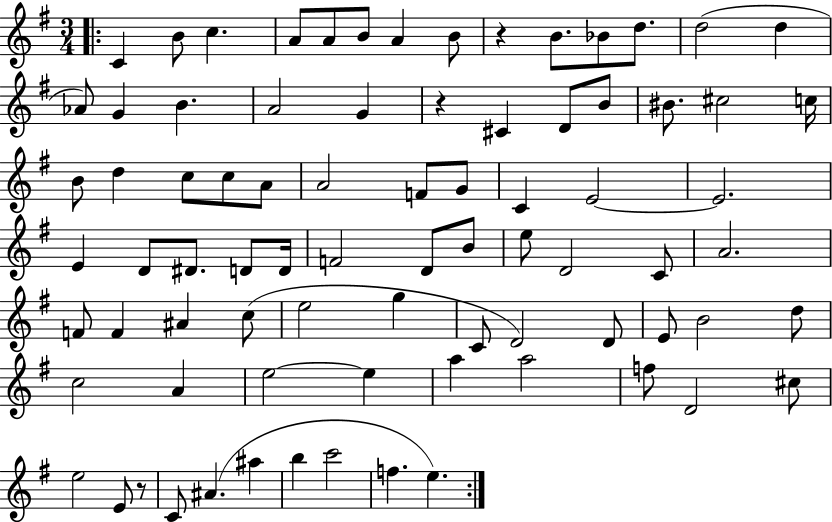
X:1
T:
M:3/4
L:1/8
K:G
|: C2 B c3 | A A B A2 B | z2 B3/2 _B d3/2 | (d4 d2 |
_A) G2 B3 | A4 G2 | z2 ^C2 D B | ^B3/2 ^c4 =c/2 |
B d2 c c A | A4 =F G | C2 E4- | E6 |
E2 D ^D3/2 =D =D/2 | =F4 D B | e D4 C | A6 |
=F =F2 ^A2 (c | e4 g2 | C D4) D | E B4 d |
c4 A2 | e4- e2 | a2 a4 | =f D4 ^c |
e4 E z | C (^A3 ^a2 | b2 c'4 | =f3 e3) :|